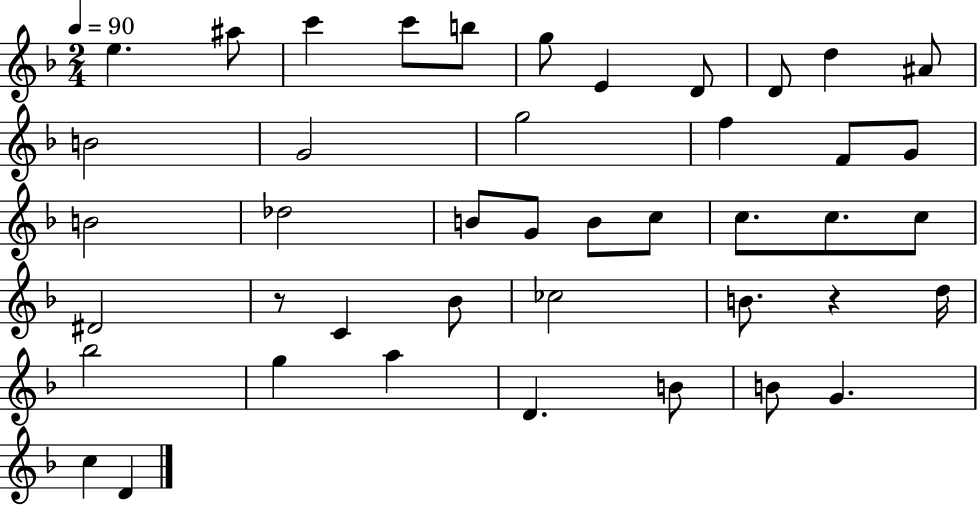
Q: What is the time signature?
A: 2/4